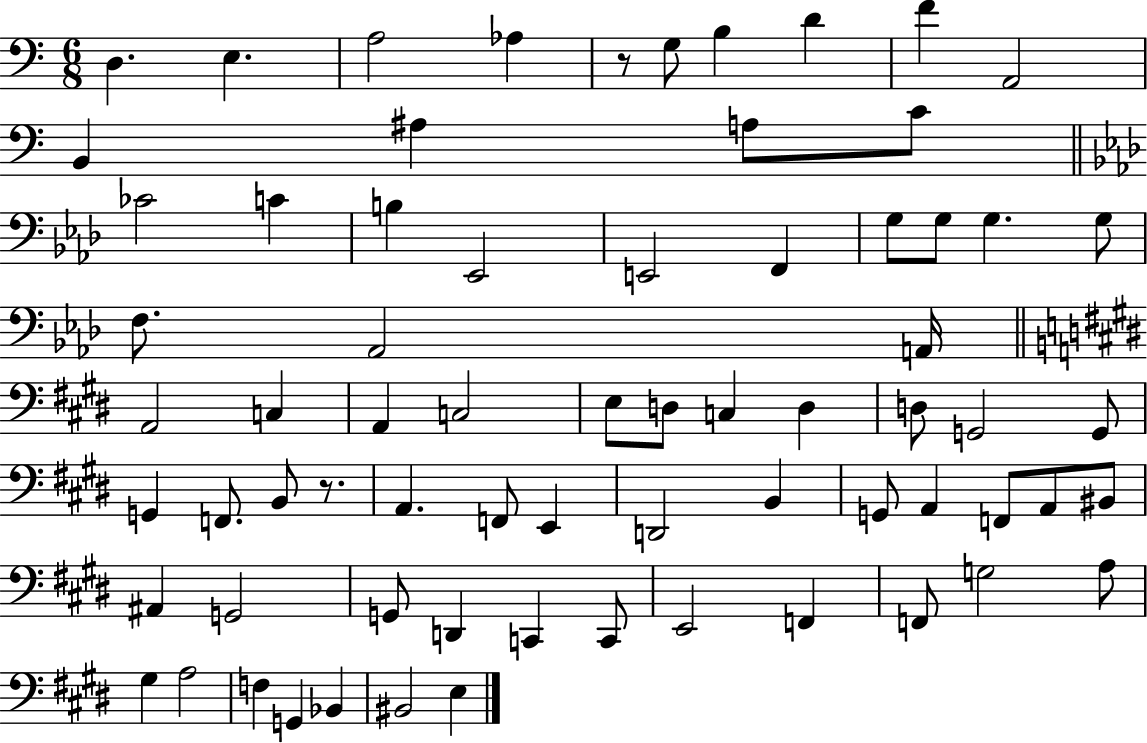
{
  \clef bass
  \numericTimeSignature
  \time 6/8
  \key c \major
  d4. e4. | a2 aes4 | r8 g8 b4 d'4 | f'4 a,2 | \break b,4 ais4 a8 c'8 | \bar "||" \break \key aes \major ces'2 c'4 | b4 ees,2 | e,2 f,4 | g8 g8 g4. g8 | \break f8. aes,2 a,16 | \bar "||" \break \key e \major a,2 c4 | a,4 c2 | e8 d8 c4 d4 | d8 g,2 g,8 | \break g,4 f,8. b,8 r8. | a,4. f,8 e,4 | d,2 b,4 | g,8 a,4 f,8 a,8 bis,8 | \break ais,4 g,2 | g,8 d,4 c,4 c,8 | e,2 f,4 | f,8 g2 a8 | \break gis4 a2 | f4 g,4 bes,4 | bis,2 e4 | \bar "|."
}